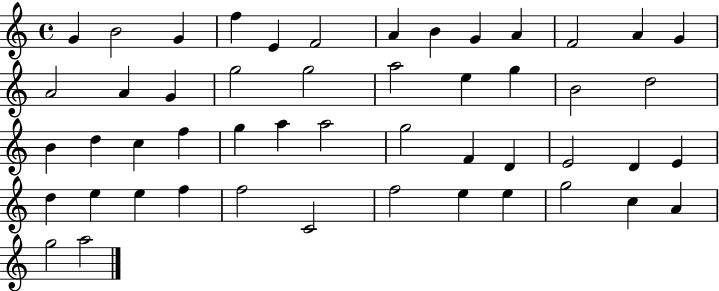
X:1
T:
M:C
L:1/8
K:C
G2 B4 G2 | f2 E2 F4 | A2 B2 G2 A2 | F4 A2 G2 |
A4 A2 G2 | g4 g4 | a4 e2 g2 | B4 d4 |
B2 d2 c2 f2 | g2 a2 a4 | g4 F2 D2 | E4 D2 E2 |
d2 e2 e2 f2 | f4 C4 | f4 e2 e2 | g4 c2 A2 |
g4 a4 |]